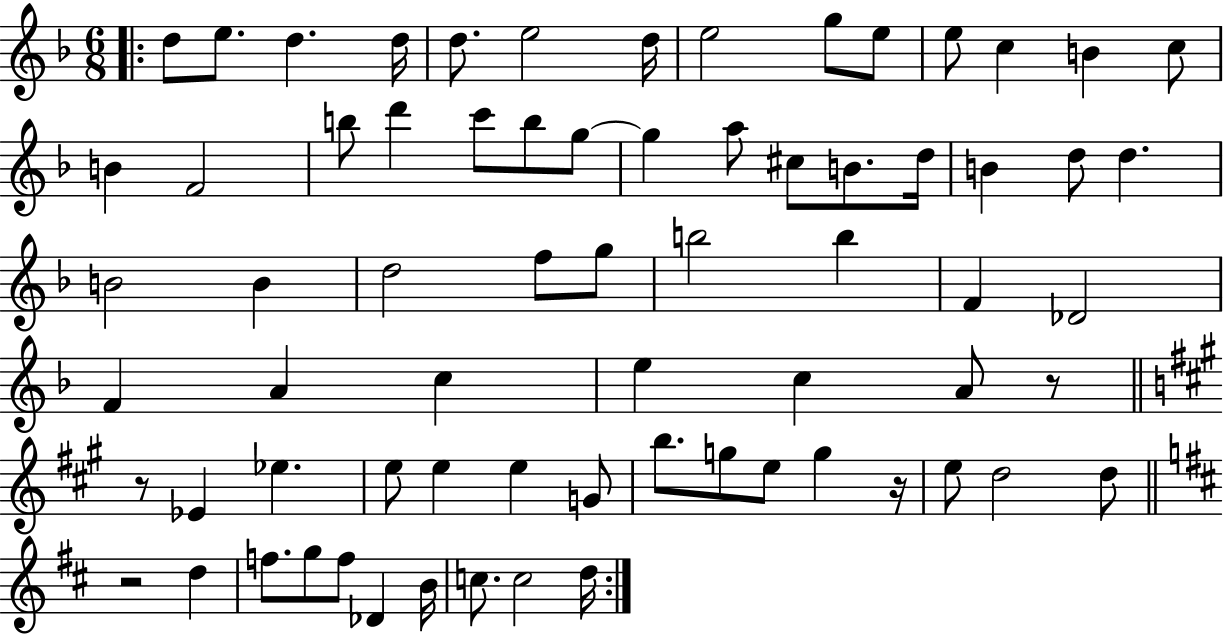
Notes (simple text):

D5/e E5/e. D5/q. D5/s D5/e. E5/h D5/s E5/h G5/e E5/e E5/e C5/q B4/q C5/e B4/q F4/h B5/e D6/q C6/e B5/e G5/e G5/q A5/e C#5/e B4/e. D5/s B4/q D5/e D5/q. B4/h B4/q D5/h F5/e G5/e B5/h B5/q F4/q Db4/h F4/q A4/q C5/q E5/q C5/q A4/e R/e R/e Eb4/q Eb5/q. E5/e E5/q E5/q G4/e B5/e. G5/e E5/e G5/q R/s E5/e D5/h D5/e R/h D5/q F5/e. G5/e F5/e Db4/q B4/s C5/e. C5/h D5/s